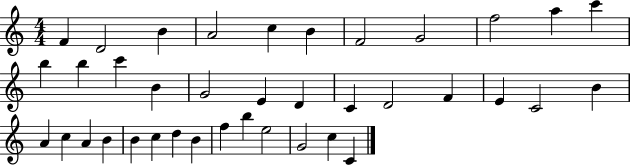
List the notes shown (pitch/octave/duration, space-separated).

F4/q D4/h B4/q A4/h C5/q B4/q F4/h G4/h F5/h A5/q C6/q B5/q B5/q C6/q B4/q G4/h E4/q D4/q C4/q D4/h F4/q E4/q C4/h B4/q A4/q C5/q A4/q B4/q B4/q C5/q D5/q B4/q F5/q B5/q E5/h G4/h C5/q C4/q